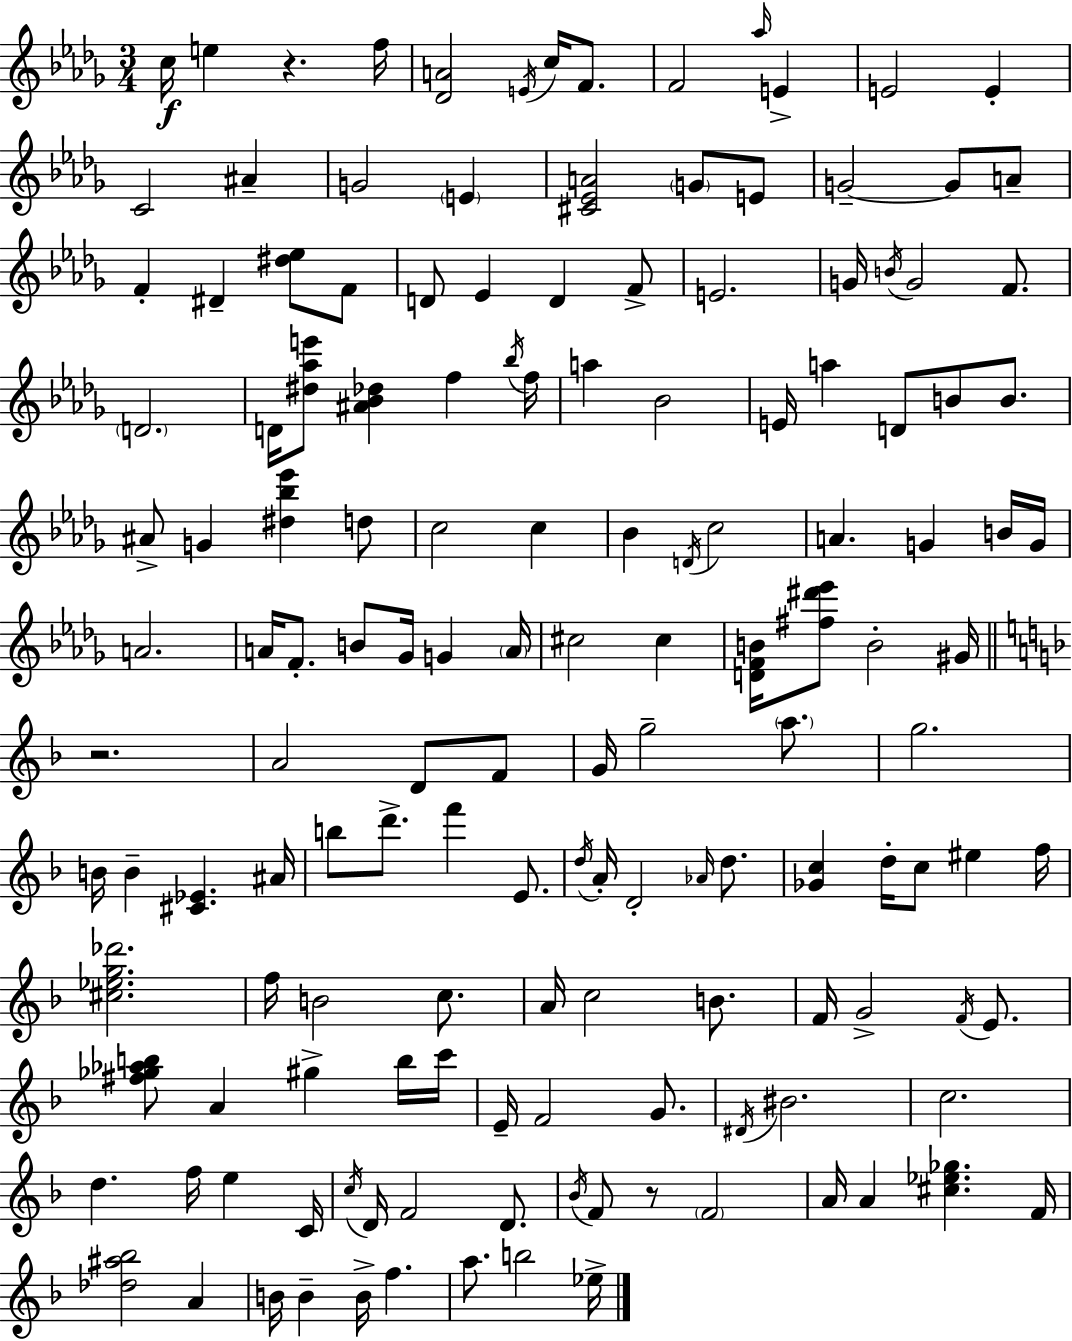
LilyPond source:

{
  \clef treble
  \numericTimeSignature
  \time 3/4
  \key bes \minor
  c''16\f e''4 r4. f''16 | <des' a'>2 \acciaccatura { e'16 } c''16 f'8. | f'2 \grace { aes''16 } e'4-> | e'2 e'4-. | \break c'2 ais'4-- | g'2 \parenthesize e'4 | <cis' ees' a'>2 \parenthesize g'8 e'8 | g'2--~ g'8 a'8-- | \break f'4-. dis'4-- <dis'' ees''>8 f'8 | d'8 ees'4 d'4 f'8-> | e'2. | g'16 \acciaccatura { b'16 } g'2 f'8. | \break \parenthesize d'2. | d'16 <dis'' aes'' e'''>8 <ais' bes' des''>4 f''4 \acciaccatura { bes''16 } f''16 | a''4 bes'2 | e'16 a''4 d'8 b'8 b'8. | \break ais'8-> g'4 <dis'' bes'' ees'''>4 d''8 | c''2 c''4 | bes'4 \acciaccatura { d'16 } c''2 | a'4. g'4 b'16 g'16 | \break a'2. | a'16 f'8.-. b'8 ges'16 g'4 \parenthesize a'16 | cis''2 cis''4 | <d' f' b'>16 <fis'' dis''' ees'''>8 b'2-. gis'16 | \break \bar "||" \break \key f \major r2. | a'2 d'8 f'8 | g'16 g''2-- \parenthesize a''8. | g''2. | \break b'16 b'4-- <cis' ees'>4. ais'16 | b''8 d'''8.-> f'''4 e'8. | \acciaccatura { d''16 } a'16-. d'2-. \grace { aes'16 } d''8. | <ges' c''>4 d''16-. c''8 eis''4 f''16 | \break <cis'' ees'' g'' des'''>2. | f''16 b'2 c''8. | a'16 c''2 b'8. | f'16 g'2-> \acciaccatura { f'16 } e'8. | \break <fis'' ges'' aes'' b''>8 a'4 gis''4-> b''16 c'''16 | e'16-- f'2 g'8. | \acciaccatura { dis'16 } bis'2. | c''2. | \break d''4. f''16 e''4 c'16 | \acciaccatura { c''16 } d'16 f'2 d'8. | \acciaccatura { bes'16 } f'8 r8 \parenthesize f'2 | a'16 a'4 <cis'' ees'' ges''>4. f'16 | \break <des'' ais'' bes''>2 a'4 | b'16 b'4-- b'16-> f''4. | a''8. b''2 ees''16-> | \bar "|."
}